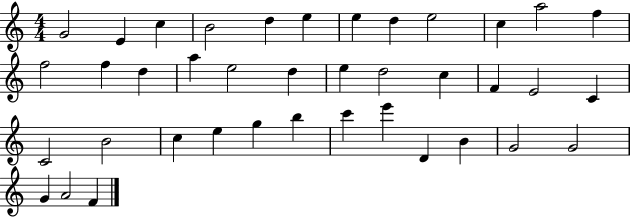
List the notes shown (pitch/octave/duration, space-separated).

G4/h E4/q C5/q B4/h D5/q E5/q E5/q D5/q E5/h C5/q A5/h F5/q F5/h F5/q D5/q A5/q E5/h D5/q E5/q D5/h C5/q F4/q E4/h C4/q C4/h B4/h C5/q E5/q G5/q B5/q C6/q E6/q D4/q B4/q G4/h G4/h G4/q A4/h F4/q